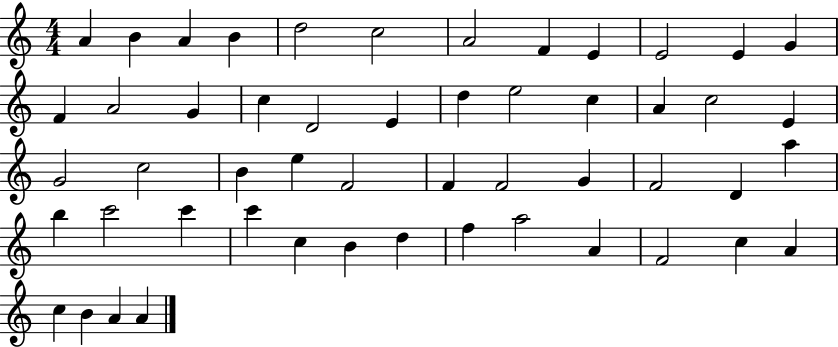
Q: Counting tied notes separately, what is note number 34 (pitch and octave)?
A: D4